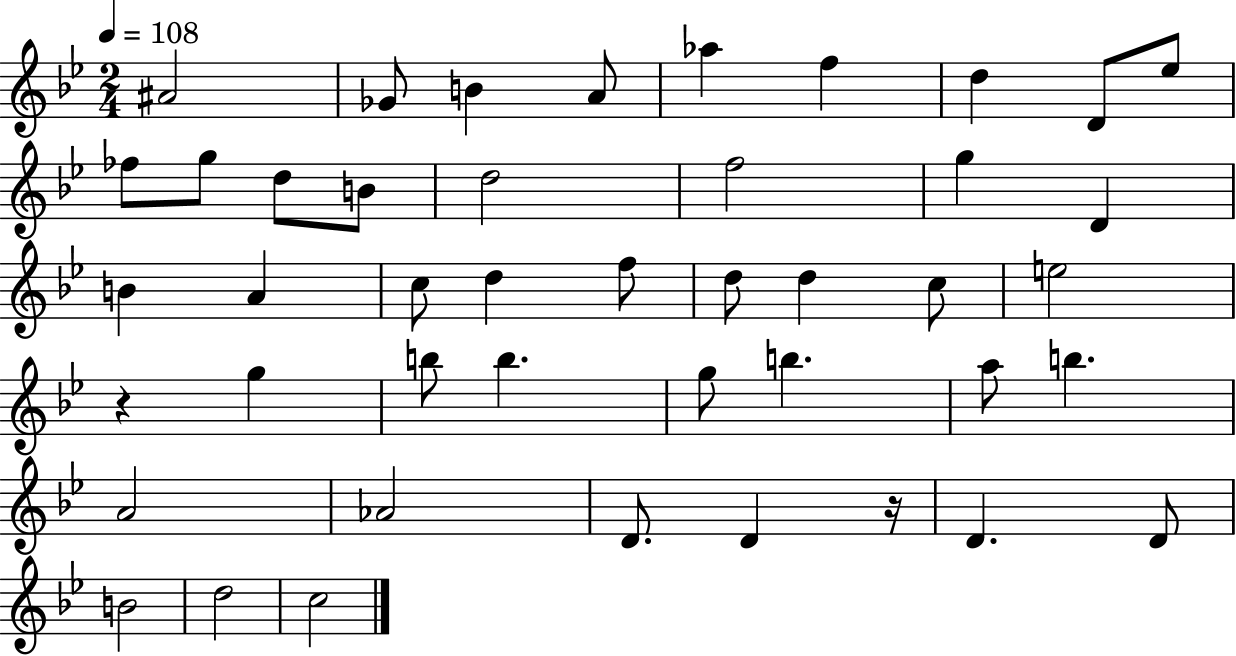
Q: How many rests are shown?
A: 2